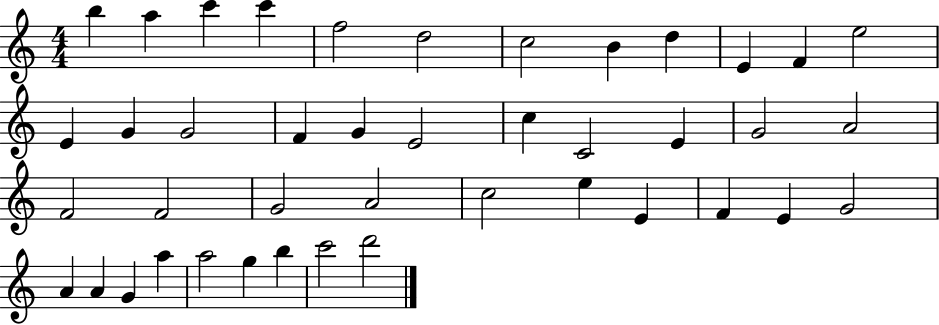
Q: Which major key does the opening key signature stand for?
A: C major